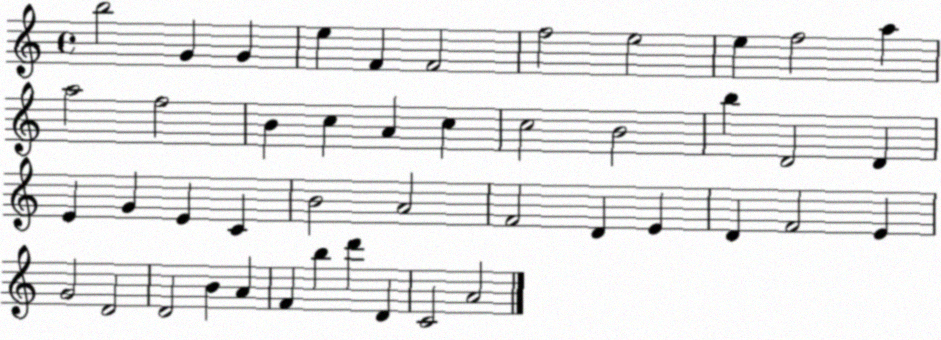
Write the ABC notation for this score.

X:1
T:
M:C
L:1/8
K:C
b4 G2 G2 | e2 F2 F4 | f4 e4 | e2 f4 a2 |
a4 f4 | B2 c2 A2 c2 | c4 B4 | b2 D4 D2 |
E2 G2 E2 C2 | B4 A4 | F4 D2 E2 | D2 F4 E2 |
G4 D4 | D4 B2 A2 | F2 b2 d'2 D2 | C4 A4 |]